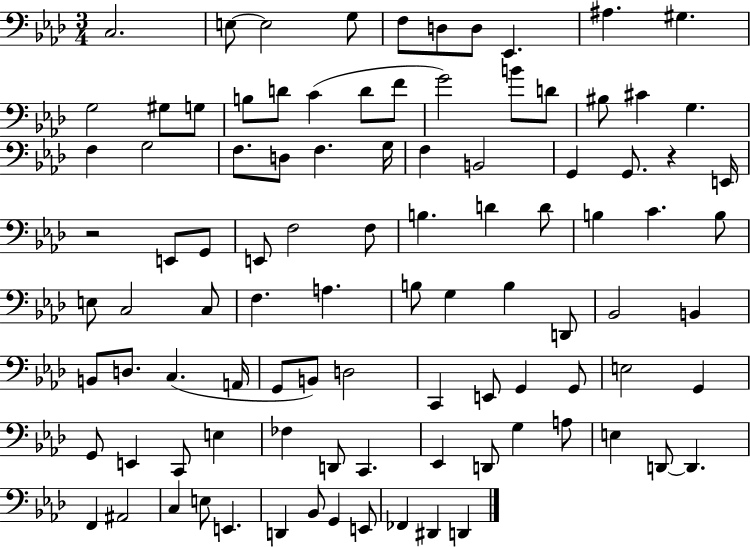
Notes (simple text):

C3/h. E3/e E3/h G3/e F3/e D3/e D3/e Eb2/q. A#3/q. G#3/q. G3/h G#3/e G3/e B3/e D4/e C4/q D4/e F4/e G4/h B4/e D4/e B#3/e C#4/q G3/q. F3/q G3/h F3/e. D3/e F3/q. G3/s F3/q B2/h G2/q G2/e. R/q E2/s R/h E2/e G2/e E2/e F3/h F3/e B3/q. D4/q D4/e B3/q C4/q. B3/e E3/e C3/h C3/e F3/q. A3/q. B3/e G3/q B3/q D2/e Bb2/h B2/q B2/e D3/e. C3/q. A2/s G2/e B2/e D3/h C2/q E2/e G2/q G2/e E3/h G2/q G2/e E2/q C2/e E3/q Fb3/q D2/e C2/q. Eb2/q D2/e G3/q A3/e E3/q D2/e D2/q. F2/q A#2/h C3/q E3/e E2/q. D2/q Bb2/e G2/q E2/e Fb2/q D#2/q D2/q